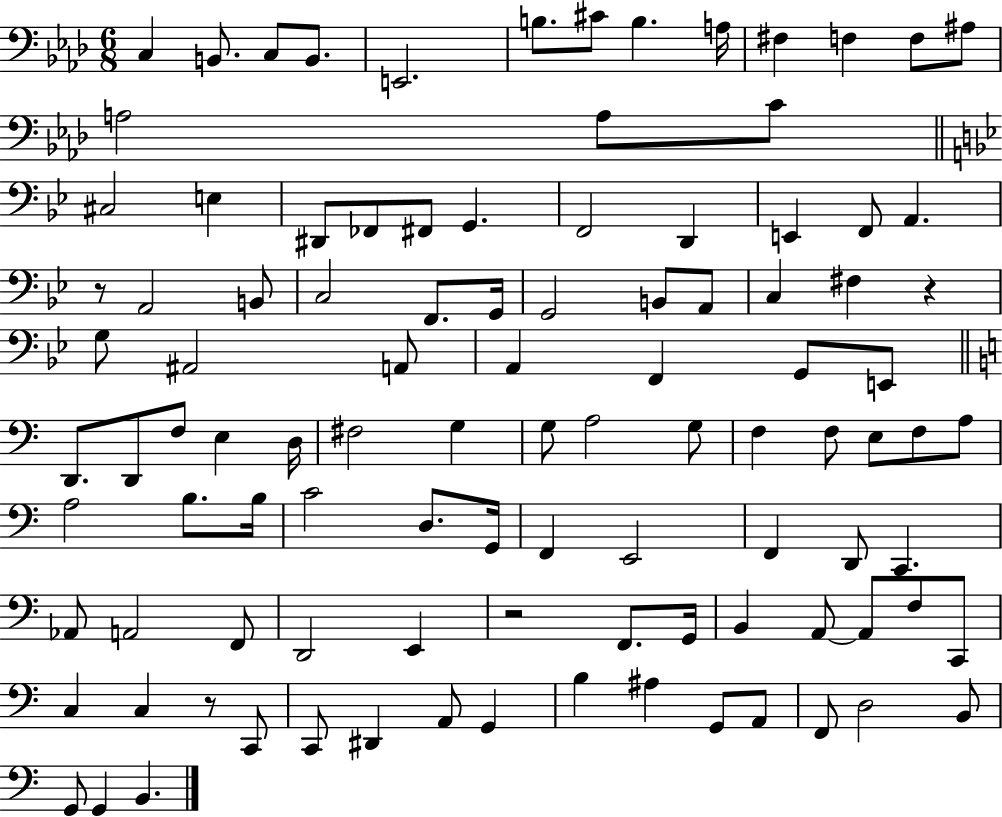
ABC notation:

X:1
T:
M:6/8
L:1/8
K:Ab clef=bass
C,2 =B,,3/2 C, =B,,3/2 | =E,,6 | =B,3/2 ^C =B,3 =A,/2 | ^F,2 =F,2 =F, ^A, |
=A,4 =A, C ||
K:Bb clef=bass
^C,4 =E,2 | ^D,, _F,, ^F,, G,,3 | F,,4 D,,2 | =E,,2 F,, A,,3 |
z A,,4 =B,, | C,4 F,,3/2 G,,/2 | G,,4 =B,, A,, | C,2 ^F,2 z2 |
G, ^A,,4 =A,, | A,,2 F,,2 G,, =E,, ||
K:Am clef=bass
D,,3/2 D,, F, E,2 D,/2 | ^F,4 G,2 | G, A,4 G, | F,2 F, E, F, A, |
A,4 B,3/2 B,/2 | C4 D,3/2 G,,/2 | F,,2 E,,4 | F,,2 D,, C,,3 |
_A,, =A,,4 F,, | D,,4 E,,2 | z4 F,,3/2 G,,/2 | B,,2 A,,- A,, F, C,, |
C,2 C,2 z C,, | C,, ^D,,2 A,, G,,2 | B,2 ^A,2 G,, =A,, | F,, D,4 B,, |
G,, G,,2 B,,3 |]